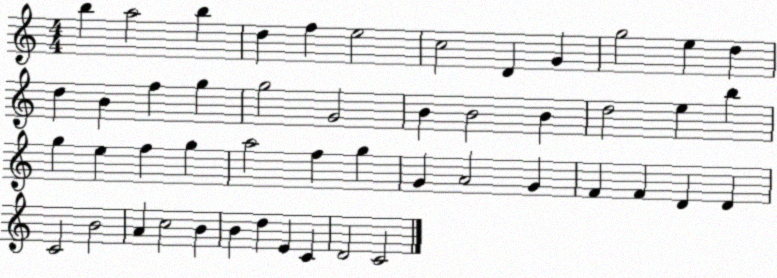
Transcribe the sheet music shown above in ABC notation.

X:1
T:
M:4/4
L:1/8
K:C
b2 a4 b2 | d2 f2 e4 | c4 D2 G2 | g4 e2 d2 |
d2 B2 f2 g2 | g4 G4 | B2 B4 B2 | d4 e2 b2 |
g2 e2 f2 g2 | a4 f2 g2 | G2 A4 G2 | F2 F2 D2 D2 |
C4 B4 | A2 c4 B2 | B2 d2 E2 C2 | D4 C4 |]